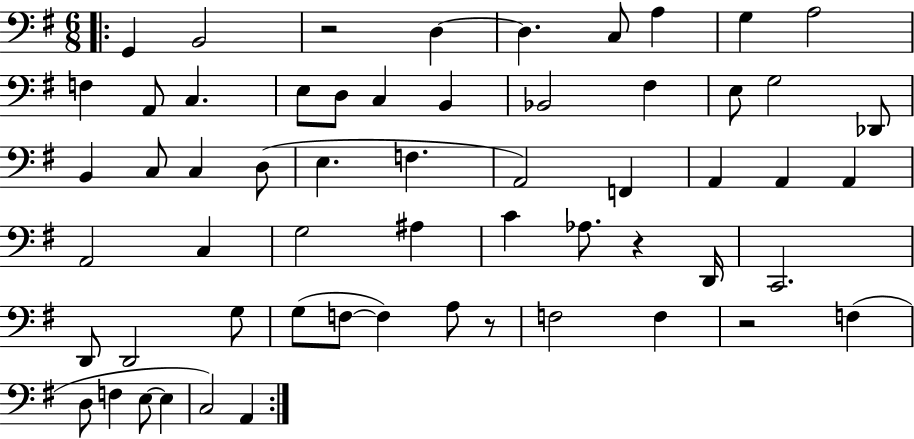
{
  \clef bass
  \numericTimeSignature
  \time 6/8
  \key g \major
  \repeat volta 2 { \bar ".|:" g,4 b,2 | r2 d4~ | d4. c8 a4 | g4 a2 | \break f4 a,8 c4. | e8 d8 c4 b,4 | bes,2 fis4 | e8 g2 des,8 | \break b,4 c8 c4 d8( | e4. f4. | a,2) f,4 | a,4 a,4 a,4 | \break a,2 c4 | g2 ais4 | c'4 aes8. r4 d,16 | c,2. | \break d,8 d,2 g8 | g8( f8~ f4) a8 r8 | f2 f4 | r2 f4( | \break d8 f4 e8~ e4 | c2) a,4 | }
}